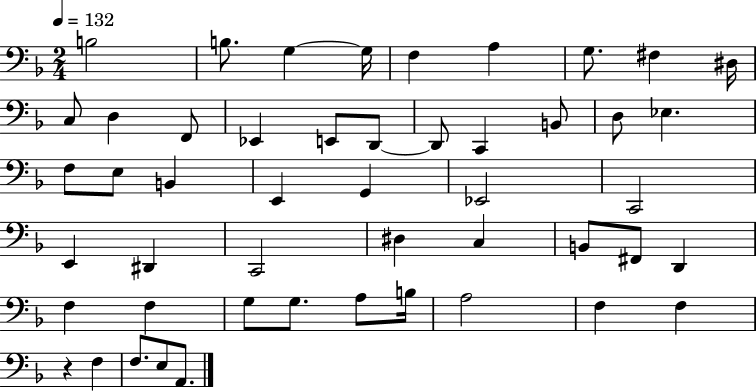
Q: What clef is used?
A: bass